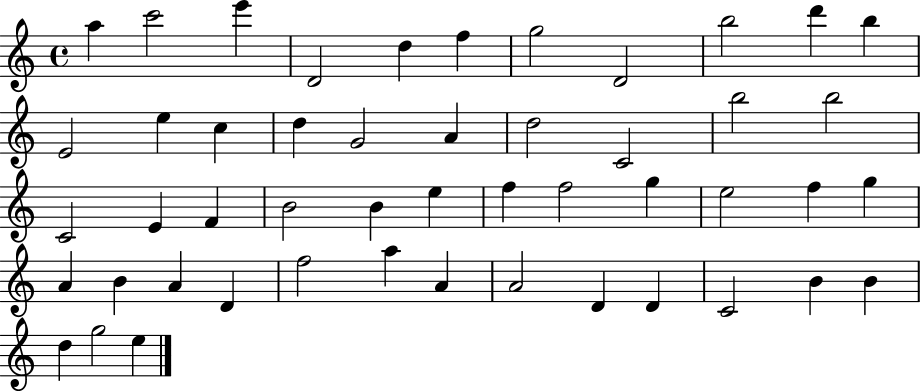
X:1
T:
M:C
L:1/8
K:C
a2 c'4 e'2 | D4 d2 f2 | g4 D4 | b4 d'2 b2 |
E4 e2 c2 | d2 G4 A2 | d4 C4 | b4 b4 |
C4 E2 F2 | B4 B2 e2 | f2 f4 g2 | e4 f2 g2 |
A2 B2 A2 D2 | f4 a2 A2 | A4 D2 D2 | C4 B2 B2 |
d2 g4 e2 |]